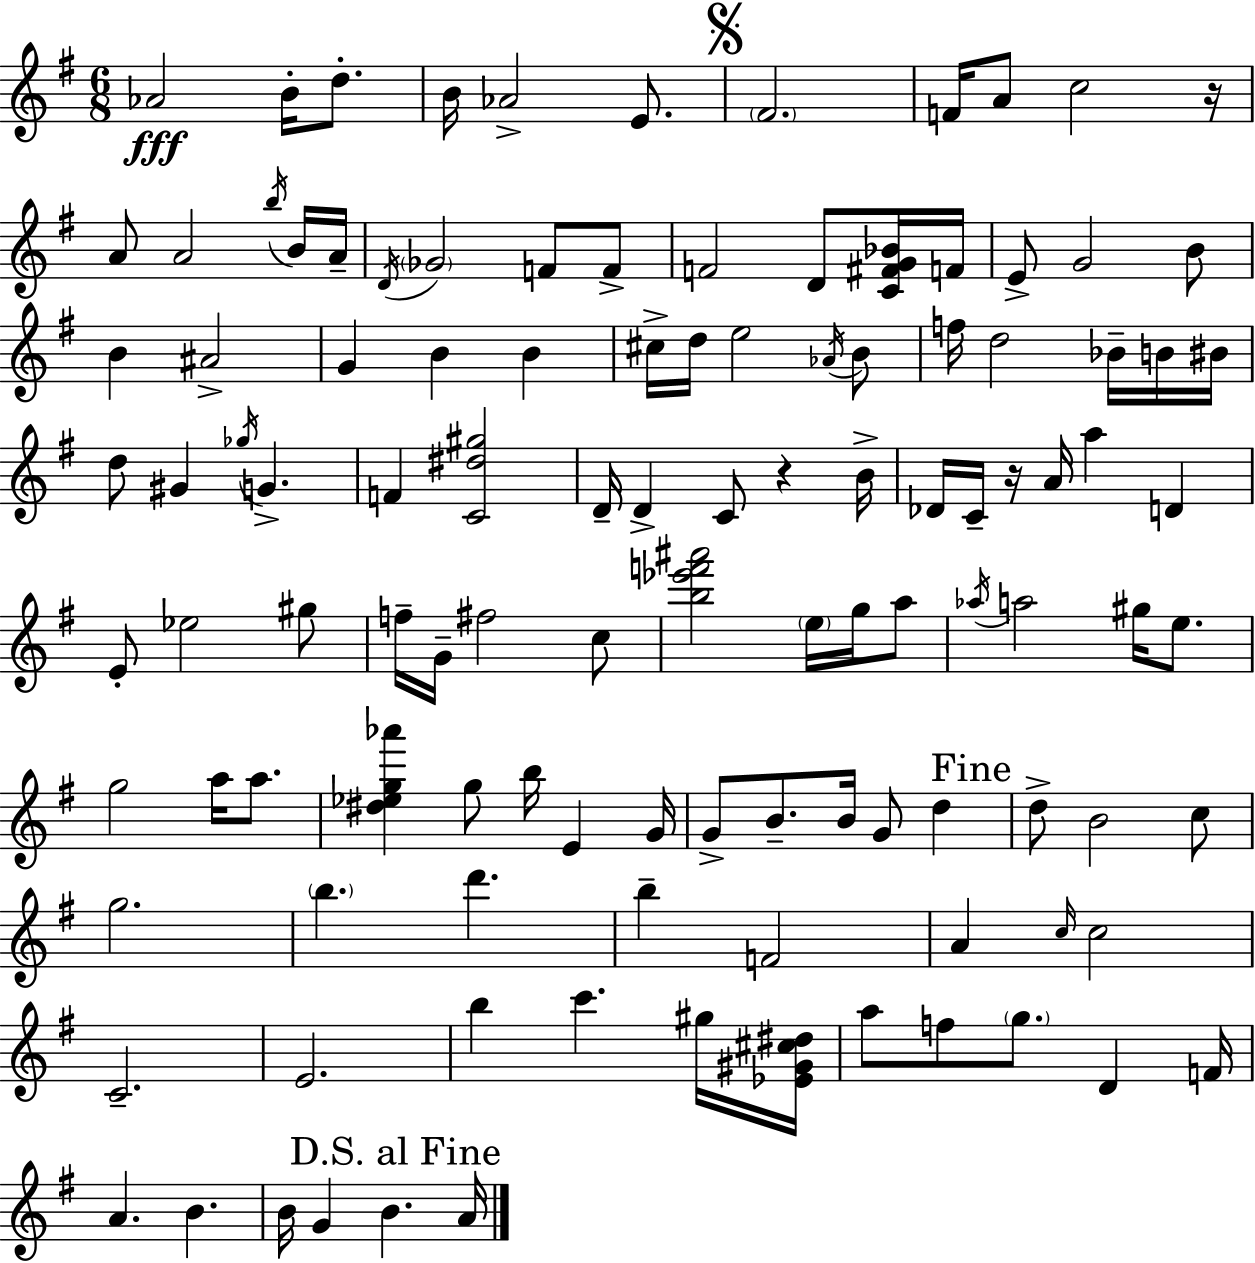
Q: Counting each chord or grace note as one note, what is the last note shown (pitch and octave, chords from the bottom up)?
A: A4